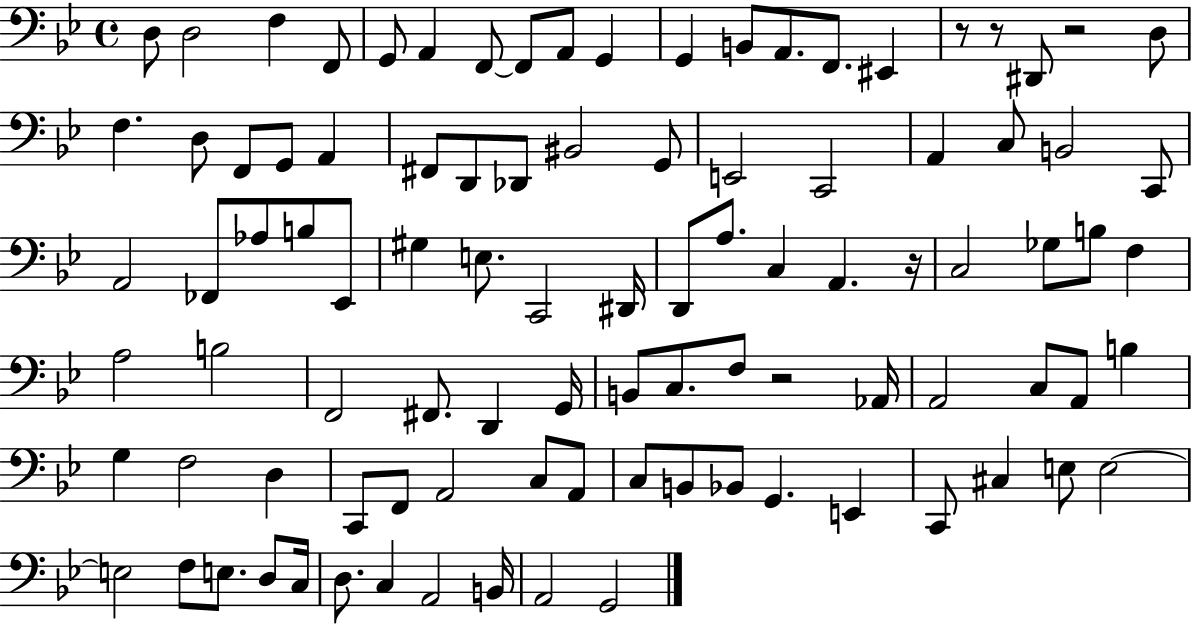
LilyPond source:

{
  \clef bass
  \time 4/4
  \defaultTimeSignature
  \key bes \major
  d8 d2 f4 f,8 | g,8 a,4 f,8~ f,8 a,8 g,4 | g,4 b,8 a,8. f,8. eis,4 | r8 r8 dis,8 r2 d8 | \break f4. d8 f,8 g,8 a,4 | fis,8 d,8 des,8 bis,2 g,8 | e,2 c,2 | a,4 c8 b,2 c,8 | \break a,2 fes,8 aes8 b8 ees,8 | gis4 e8. c,2 dis,16 | d,8 a8. c4 a,4. r16 | c2 ges8 b8 f4 | \break a2 b2 | f,2 fis,8. d,4 g,16 | b,8 c8. f8 r2 aes,16 | a,2 c8 a,8 b4 | \break g4 f2 d4 | c,8 f,8 a,2 c8 a,8 | c8 b,8 bes,8 g,4. e,4 | c,8 cis4 e8 e2~ | \break e2 f8 e8. d8 c16 | d8. c4 a,2 b,16 | a,2 g,2 | \bar "|."
}